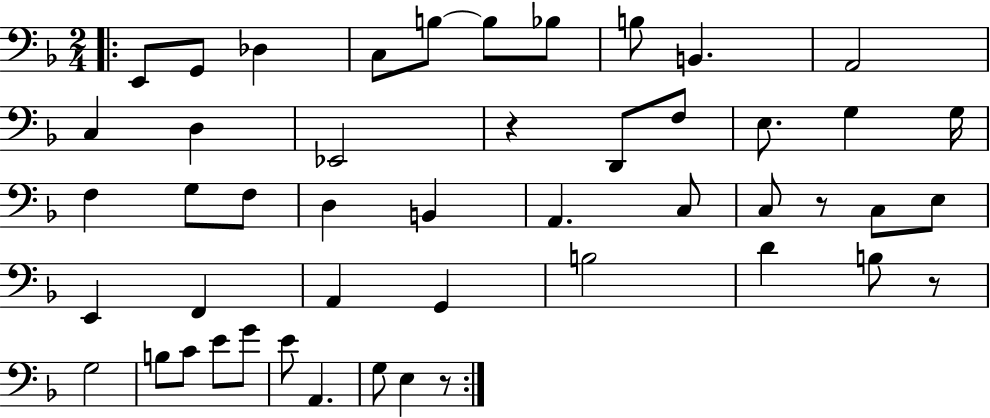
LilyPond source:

{
  \clef bass
  \numericTimeSignature
  \time 2/4
  \key f \major
  \repeat volta 2 { \bar ".|:" e,8 g,8 des4 | c8 b8~ b8 bes8 | b8 b,4. | a,2 | \break c4 d4 | ees,2 | r4 d,8 f8 | e8. g4 g16 | \break f4 g8 f8 | d4 b,4 | a,4. c8 | c8 r8 c8 e8 | \break e,4 f,4 | a,4 g,4 | b2 | d'4 b8 r8 | \break g2 | b8 c'8 e'8 g'8 | e'8 a,4. | g8 e4 r8 | \break }
}